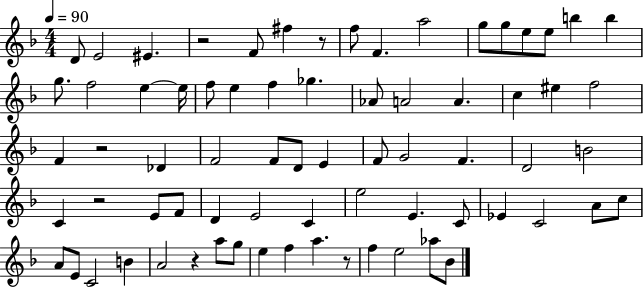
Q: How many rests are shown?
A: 6